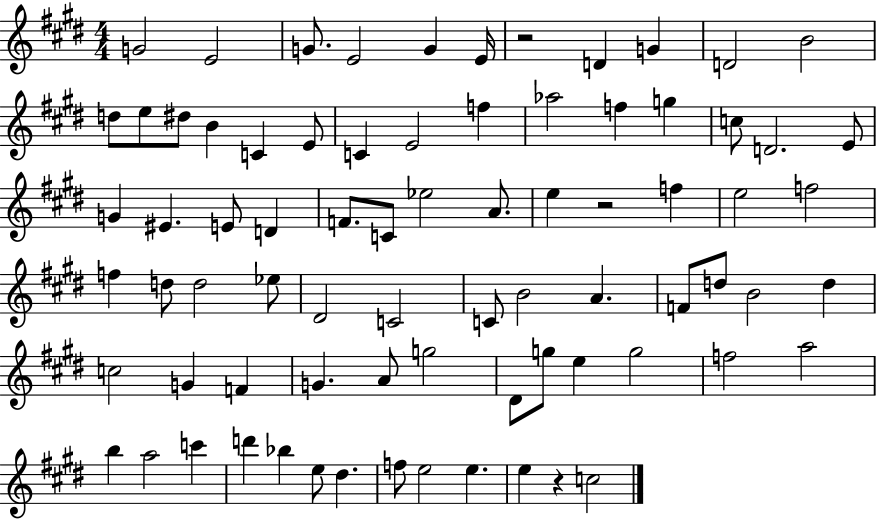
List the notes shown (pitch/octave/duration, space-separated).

G4/h E4/h G4/e. E4/h G4/q E4/s R/h D4/q G4/q D4/h B4/h D5/e E5/e D#5/e B4/q C4/q E4/e C4/q E4/h F5/q Ab5/h F5/q G5/q C5/e D4/h. E4/e G4/q E#4/q. E4/e D4/q F4/e. C4/e Eb5/h A4/e. E5/q R/h F5/q E5/h F5/h F5/q D5/e D5/h Eb5/e D#4/h C4/h C4/e B4/h A4/q. F4/e D5/e B4/h D5/q C5/h G4/q F4/q G4/q. A4/e G5/h D#4/e G5/e E5/q G5/h F5/h A5/h B5/q A5/h C6/q D6/q Bb5/q E5/e D#5/q. F5/e E5/h E5/q. E5/q R/q C5/h